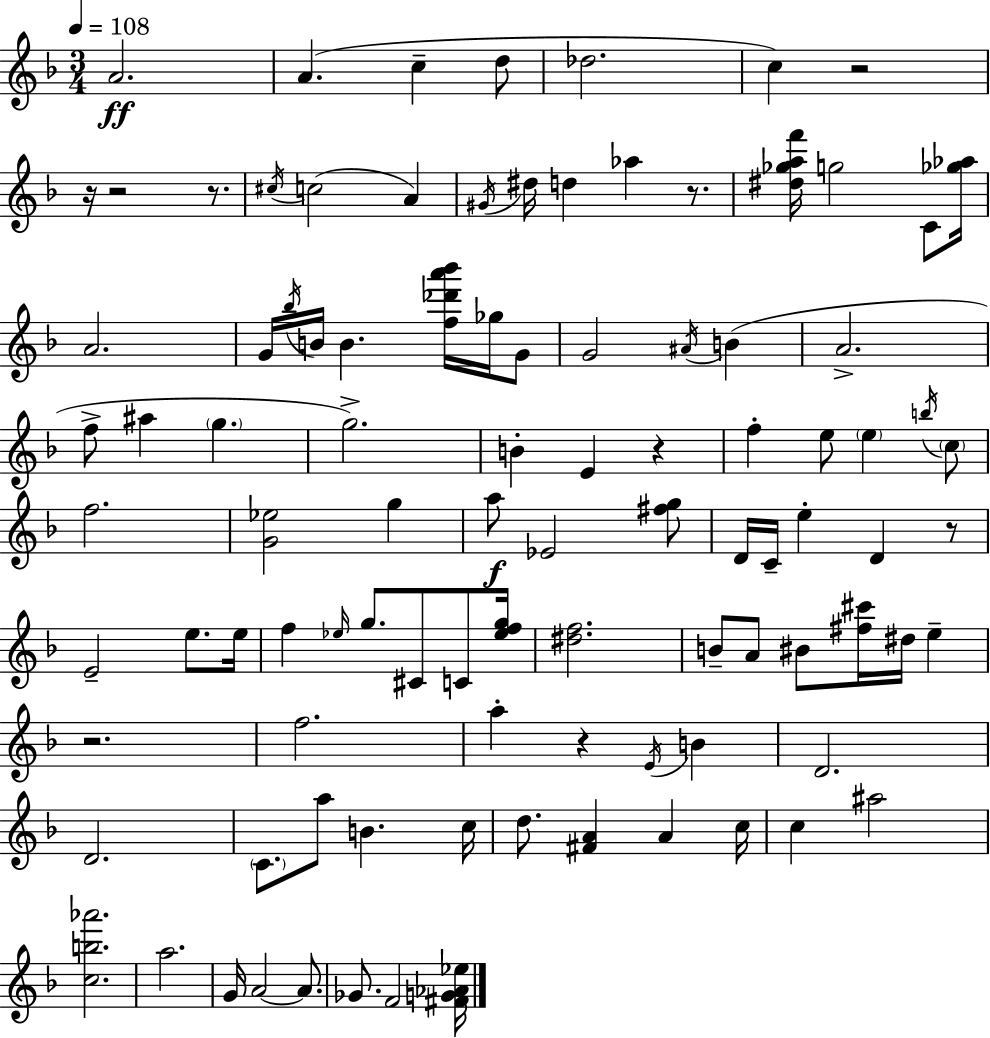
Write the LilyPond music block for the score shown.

{
  \clef treble
  \numericTimeSignature
  \time 3/4
  \key d \minor
  \tempo 4 = 108
  a'2.\ff | a'4.( c''4-- d''8 | des''2. | c''4) r2 | \break r16 r2 r8. | \acciaccatura { cis''16 }( c''2 a'4) | \acciaccatura { gis'16 } dis''16 d''4 aes''4 r8. | <dis'' ges'' a'' f'''>16 g''2 c'8 <ges'' aes''>16 | \break a'2. | g'16 \acciaccatura { bes''16 } b'16 b'4. <f'' des''' a''' bes'''>16 ges''16 g'8 | g'2 \acciaccatura { ais'16 } b'4( | a'2.-> | \break f''8-> ais''4 \parenthesize g''4. | g''2.->) | b'4-. e'4 r4 | f''4-. e''8 \parenthesize e''4 \acciaccatura { b''16 } \parenthesize c''8 | \break f''2. | <g' ees''>2 g''4 | a''8\f ees'2 <fis'' g''>8 | d'16 c'16-- e''4-. d'4 r8 | \break e'2-- e''8. e''16 | f''4 \grace { ees''16 } g''8. cis'8 c'8 <ees'' f'' g''>16 | <dis'' f''>2. | b'8-- a'8 bis'8 <fis'' cis'''>16 dis''16 e''4-- | \break r2. | f''2. | a''4-. r4 \acciaccatura { e'16 } b'4 | d'2. | \break d'2. | \parenthesize c'8. a''8 b'4. c''16 | d''8. <fis' a'>4 a'4 c''16 | c''4 ais''2 | \break <c'' b'' aes'''>2. | a''2. | g'16 a'2~ a'8. | ges'8. f'2 <fis' g' aes' ees''>16 | \break \bar "|."
}